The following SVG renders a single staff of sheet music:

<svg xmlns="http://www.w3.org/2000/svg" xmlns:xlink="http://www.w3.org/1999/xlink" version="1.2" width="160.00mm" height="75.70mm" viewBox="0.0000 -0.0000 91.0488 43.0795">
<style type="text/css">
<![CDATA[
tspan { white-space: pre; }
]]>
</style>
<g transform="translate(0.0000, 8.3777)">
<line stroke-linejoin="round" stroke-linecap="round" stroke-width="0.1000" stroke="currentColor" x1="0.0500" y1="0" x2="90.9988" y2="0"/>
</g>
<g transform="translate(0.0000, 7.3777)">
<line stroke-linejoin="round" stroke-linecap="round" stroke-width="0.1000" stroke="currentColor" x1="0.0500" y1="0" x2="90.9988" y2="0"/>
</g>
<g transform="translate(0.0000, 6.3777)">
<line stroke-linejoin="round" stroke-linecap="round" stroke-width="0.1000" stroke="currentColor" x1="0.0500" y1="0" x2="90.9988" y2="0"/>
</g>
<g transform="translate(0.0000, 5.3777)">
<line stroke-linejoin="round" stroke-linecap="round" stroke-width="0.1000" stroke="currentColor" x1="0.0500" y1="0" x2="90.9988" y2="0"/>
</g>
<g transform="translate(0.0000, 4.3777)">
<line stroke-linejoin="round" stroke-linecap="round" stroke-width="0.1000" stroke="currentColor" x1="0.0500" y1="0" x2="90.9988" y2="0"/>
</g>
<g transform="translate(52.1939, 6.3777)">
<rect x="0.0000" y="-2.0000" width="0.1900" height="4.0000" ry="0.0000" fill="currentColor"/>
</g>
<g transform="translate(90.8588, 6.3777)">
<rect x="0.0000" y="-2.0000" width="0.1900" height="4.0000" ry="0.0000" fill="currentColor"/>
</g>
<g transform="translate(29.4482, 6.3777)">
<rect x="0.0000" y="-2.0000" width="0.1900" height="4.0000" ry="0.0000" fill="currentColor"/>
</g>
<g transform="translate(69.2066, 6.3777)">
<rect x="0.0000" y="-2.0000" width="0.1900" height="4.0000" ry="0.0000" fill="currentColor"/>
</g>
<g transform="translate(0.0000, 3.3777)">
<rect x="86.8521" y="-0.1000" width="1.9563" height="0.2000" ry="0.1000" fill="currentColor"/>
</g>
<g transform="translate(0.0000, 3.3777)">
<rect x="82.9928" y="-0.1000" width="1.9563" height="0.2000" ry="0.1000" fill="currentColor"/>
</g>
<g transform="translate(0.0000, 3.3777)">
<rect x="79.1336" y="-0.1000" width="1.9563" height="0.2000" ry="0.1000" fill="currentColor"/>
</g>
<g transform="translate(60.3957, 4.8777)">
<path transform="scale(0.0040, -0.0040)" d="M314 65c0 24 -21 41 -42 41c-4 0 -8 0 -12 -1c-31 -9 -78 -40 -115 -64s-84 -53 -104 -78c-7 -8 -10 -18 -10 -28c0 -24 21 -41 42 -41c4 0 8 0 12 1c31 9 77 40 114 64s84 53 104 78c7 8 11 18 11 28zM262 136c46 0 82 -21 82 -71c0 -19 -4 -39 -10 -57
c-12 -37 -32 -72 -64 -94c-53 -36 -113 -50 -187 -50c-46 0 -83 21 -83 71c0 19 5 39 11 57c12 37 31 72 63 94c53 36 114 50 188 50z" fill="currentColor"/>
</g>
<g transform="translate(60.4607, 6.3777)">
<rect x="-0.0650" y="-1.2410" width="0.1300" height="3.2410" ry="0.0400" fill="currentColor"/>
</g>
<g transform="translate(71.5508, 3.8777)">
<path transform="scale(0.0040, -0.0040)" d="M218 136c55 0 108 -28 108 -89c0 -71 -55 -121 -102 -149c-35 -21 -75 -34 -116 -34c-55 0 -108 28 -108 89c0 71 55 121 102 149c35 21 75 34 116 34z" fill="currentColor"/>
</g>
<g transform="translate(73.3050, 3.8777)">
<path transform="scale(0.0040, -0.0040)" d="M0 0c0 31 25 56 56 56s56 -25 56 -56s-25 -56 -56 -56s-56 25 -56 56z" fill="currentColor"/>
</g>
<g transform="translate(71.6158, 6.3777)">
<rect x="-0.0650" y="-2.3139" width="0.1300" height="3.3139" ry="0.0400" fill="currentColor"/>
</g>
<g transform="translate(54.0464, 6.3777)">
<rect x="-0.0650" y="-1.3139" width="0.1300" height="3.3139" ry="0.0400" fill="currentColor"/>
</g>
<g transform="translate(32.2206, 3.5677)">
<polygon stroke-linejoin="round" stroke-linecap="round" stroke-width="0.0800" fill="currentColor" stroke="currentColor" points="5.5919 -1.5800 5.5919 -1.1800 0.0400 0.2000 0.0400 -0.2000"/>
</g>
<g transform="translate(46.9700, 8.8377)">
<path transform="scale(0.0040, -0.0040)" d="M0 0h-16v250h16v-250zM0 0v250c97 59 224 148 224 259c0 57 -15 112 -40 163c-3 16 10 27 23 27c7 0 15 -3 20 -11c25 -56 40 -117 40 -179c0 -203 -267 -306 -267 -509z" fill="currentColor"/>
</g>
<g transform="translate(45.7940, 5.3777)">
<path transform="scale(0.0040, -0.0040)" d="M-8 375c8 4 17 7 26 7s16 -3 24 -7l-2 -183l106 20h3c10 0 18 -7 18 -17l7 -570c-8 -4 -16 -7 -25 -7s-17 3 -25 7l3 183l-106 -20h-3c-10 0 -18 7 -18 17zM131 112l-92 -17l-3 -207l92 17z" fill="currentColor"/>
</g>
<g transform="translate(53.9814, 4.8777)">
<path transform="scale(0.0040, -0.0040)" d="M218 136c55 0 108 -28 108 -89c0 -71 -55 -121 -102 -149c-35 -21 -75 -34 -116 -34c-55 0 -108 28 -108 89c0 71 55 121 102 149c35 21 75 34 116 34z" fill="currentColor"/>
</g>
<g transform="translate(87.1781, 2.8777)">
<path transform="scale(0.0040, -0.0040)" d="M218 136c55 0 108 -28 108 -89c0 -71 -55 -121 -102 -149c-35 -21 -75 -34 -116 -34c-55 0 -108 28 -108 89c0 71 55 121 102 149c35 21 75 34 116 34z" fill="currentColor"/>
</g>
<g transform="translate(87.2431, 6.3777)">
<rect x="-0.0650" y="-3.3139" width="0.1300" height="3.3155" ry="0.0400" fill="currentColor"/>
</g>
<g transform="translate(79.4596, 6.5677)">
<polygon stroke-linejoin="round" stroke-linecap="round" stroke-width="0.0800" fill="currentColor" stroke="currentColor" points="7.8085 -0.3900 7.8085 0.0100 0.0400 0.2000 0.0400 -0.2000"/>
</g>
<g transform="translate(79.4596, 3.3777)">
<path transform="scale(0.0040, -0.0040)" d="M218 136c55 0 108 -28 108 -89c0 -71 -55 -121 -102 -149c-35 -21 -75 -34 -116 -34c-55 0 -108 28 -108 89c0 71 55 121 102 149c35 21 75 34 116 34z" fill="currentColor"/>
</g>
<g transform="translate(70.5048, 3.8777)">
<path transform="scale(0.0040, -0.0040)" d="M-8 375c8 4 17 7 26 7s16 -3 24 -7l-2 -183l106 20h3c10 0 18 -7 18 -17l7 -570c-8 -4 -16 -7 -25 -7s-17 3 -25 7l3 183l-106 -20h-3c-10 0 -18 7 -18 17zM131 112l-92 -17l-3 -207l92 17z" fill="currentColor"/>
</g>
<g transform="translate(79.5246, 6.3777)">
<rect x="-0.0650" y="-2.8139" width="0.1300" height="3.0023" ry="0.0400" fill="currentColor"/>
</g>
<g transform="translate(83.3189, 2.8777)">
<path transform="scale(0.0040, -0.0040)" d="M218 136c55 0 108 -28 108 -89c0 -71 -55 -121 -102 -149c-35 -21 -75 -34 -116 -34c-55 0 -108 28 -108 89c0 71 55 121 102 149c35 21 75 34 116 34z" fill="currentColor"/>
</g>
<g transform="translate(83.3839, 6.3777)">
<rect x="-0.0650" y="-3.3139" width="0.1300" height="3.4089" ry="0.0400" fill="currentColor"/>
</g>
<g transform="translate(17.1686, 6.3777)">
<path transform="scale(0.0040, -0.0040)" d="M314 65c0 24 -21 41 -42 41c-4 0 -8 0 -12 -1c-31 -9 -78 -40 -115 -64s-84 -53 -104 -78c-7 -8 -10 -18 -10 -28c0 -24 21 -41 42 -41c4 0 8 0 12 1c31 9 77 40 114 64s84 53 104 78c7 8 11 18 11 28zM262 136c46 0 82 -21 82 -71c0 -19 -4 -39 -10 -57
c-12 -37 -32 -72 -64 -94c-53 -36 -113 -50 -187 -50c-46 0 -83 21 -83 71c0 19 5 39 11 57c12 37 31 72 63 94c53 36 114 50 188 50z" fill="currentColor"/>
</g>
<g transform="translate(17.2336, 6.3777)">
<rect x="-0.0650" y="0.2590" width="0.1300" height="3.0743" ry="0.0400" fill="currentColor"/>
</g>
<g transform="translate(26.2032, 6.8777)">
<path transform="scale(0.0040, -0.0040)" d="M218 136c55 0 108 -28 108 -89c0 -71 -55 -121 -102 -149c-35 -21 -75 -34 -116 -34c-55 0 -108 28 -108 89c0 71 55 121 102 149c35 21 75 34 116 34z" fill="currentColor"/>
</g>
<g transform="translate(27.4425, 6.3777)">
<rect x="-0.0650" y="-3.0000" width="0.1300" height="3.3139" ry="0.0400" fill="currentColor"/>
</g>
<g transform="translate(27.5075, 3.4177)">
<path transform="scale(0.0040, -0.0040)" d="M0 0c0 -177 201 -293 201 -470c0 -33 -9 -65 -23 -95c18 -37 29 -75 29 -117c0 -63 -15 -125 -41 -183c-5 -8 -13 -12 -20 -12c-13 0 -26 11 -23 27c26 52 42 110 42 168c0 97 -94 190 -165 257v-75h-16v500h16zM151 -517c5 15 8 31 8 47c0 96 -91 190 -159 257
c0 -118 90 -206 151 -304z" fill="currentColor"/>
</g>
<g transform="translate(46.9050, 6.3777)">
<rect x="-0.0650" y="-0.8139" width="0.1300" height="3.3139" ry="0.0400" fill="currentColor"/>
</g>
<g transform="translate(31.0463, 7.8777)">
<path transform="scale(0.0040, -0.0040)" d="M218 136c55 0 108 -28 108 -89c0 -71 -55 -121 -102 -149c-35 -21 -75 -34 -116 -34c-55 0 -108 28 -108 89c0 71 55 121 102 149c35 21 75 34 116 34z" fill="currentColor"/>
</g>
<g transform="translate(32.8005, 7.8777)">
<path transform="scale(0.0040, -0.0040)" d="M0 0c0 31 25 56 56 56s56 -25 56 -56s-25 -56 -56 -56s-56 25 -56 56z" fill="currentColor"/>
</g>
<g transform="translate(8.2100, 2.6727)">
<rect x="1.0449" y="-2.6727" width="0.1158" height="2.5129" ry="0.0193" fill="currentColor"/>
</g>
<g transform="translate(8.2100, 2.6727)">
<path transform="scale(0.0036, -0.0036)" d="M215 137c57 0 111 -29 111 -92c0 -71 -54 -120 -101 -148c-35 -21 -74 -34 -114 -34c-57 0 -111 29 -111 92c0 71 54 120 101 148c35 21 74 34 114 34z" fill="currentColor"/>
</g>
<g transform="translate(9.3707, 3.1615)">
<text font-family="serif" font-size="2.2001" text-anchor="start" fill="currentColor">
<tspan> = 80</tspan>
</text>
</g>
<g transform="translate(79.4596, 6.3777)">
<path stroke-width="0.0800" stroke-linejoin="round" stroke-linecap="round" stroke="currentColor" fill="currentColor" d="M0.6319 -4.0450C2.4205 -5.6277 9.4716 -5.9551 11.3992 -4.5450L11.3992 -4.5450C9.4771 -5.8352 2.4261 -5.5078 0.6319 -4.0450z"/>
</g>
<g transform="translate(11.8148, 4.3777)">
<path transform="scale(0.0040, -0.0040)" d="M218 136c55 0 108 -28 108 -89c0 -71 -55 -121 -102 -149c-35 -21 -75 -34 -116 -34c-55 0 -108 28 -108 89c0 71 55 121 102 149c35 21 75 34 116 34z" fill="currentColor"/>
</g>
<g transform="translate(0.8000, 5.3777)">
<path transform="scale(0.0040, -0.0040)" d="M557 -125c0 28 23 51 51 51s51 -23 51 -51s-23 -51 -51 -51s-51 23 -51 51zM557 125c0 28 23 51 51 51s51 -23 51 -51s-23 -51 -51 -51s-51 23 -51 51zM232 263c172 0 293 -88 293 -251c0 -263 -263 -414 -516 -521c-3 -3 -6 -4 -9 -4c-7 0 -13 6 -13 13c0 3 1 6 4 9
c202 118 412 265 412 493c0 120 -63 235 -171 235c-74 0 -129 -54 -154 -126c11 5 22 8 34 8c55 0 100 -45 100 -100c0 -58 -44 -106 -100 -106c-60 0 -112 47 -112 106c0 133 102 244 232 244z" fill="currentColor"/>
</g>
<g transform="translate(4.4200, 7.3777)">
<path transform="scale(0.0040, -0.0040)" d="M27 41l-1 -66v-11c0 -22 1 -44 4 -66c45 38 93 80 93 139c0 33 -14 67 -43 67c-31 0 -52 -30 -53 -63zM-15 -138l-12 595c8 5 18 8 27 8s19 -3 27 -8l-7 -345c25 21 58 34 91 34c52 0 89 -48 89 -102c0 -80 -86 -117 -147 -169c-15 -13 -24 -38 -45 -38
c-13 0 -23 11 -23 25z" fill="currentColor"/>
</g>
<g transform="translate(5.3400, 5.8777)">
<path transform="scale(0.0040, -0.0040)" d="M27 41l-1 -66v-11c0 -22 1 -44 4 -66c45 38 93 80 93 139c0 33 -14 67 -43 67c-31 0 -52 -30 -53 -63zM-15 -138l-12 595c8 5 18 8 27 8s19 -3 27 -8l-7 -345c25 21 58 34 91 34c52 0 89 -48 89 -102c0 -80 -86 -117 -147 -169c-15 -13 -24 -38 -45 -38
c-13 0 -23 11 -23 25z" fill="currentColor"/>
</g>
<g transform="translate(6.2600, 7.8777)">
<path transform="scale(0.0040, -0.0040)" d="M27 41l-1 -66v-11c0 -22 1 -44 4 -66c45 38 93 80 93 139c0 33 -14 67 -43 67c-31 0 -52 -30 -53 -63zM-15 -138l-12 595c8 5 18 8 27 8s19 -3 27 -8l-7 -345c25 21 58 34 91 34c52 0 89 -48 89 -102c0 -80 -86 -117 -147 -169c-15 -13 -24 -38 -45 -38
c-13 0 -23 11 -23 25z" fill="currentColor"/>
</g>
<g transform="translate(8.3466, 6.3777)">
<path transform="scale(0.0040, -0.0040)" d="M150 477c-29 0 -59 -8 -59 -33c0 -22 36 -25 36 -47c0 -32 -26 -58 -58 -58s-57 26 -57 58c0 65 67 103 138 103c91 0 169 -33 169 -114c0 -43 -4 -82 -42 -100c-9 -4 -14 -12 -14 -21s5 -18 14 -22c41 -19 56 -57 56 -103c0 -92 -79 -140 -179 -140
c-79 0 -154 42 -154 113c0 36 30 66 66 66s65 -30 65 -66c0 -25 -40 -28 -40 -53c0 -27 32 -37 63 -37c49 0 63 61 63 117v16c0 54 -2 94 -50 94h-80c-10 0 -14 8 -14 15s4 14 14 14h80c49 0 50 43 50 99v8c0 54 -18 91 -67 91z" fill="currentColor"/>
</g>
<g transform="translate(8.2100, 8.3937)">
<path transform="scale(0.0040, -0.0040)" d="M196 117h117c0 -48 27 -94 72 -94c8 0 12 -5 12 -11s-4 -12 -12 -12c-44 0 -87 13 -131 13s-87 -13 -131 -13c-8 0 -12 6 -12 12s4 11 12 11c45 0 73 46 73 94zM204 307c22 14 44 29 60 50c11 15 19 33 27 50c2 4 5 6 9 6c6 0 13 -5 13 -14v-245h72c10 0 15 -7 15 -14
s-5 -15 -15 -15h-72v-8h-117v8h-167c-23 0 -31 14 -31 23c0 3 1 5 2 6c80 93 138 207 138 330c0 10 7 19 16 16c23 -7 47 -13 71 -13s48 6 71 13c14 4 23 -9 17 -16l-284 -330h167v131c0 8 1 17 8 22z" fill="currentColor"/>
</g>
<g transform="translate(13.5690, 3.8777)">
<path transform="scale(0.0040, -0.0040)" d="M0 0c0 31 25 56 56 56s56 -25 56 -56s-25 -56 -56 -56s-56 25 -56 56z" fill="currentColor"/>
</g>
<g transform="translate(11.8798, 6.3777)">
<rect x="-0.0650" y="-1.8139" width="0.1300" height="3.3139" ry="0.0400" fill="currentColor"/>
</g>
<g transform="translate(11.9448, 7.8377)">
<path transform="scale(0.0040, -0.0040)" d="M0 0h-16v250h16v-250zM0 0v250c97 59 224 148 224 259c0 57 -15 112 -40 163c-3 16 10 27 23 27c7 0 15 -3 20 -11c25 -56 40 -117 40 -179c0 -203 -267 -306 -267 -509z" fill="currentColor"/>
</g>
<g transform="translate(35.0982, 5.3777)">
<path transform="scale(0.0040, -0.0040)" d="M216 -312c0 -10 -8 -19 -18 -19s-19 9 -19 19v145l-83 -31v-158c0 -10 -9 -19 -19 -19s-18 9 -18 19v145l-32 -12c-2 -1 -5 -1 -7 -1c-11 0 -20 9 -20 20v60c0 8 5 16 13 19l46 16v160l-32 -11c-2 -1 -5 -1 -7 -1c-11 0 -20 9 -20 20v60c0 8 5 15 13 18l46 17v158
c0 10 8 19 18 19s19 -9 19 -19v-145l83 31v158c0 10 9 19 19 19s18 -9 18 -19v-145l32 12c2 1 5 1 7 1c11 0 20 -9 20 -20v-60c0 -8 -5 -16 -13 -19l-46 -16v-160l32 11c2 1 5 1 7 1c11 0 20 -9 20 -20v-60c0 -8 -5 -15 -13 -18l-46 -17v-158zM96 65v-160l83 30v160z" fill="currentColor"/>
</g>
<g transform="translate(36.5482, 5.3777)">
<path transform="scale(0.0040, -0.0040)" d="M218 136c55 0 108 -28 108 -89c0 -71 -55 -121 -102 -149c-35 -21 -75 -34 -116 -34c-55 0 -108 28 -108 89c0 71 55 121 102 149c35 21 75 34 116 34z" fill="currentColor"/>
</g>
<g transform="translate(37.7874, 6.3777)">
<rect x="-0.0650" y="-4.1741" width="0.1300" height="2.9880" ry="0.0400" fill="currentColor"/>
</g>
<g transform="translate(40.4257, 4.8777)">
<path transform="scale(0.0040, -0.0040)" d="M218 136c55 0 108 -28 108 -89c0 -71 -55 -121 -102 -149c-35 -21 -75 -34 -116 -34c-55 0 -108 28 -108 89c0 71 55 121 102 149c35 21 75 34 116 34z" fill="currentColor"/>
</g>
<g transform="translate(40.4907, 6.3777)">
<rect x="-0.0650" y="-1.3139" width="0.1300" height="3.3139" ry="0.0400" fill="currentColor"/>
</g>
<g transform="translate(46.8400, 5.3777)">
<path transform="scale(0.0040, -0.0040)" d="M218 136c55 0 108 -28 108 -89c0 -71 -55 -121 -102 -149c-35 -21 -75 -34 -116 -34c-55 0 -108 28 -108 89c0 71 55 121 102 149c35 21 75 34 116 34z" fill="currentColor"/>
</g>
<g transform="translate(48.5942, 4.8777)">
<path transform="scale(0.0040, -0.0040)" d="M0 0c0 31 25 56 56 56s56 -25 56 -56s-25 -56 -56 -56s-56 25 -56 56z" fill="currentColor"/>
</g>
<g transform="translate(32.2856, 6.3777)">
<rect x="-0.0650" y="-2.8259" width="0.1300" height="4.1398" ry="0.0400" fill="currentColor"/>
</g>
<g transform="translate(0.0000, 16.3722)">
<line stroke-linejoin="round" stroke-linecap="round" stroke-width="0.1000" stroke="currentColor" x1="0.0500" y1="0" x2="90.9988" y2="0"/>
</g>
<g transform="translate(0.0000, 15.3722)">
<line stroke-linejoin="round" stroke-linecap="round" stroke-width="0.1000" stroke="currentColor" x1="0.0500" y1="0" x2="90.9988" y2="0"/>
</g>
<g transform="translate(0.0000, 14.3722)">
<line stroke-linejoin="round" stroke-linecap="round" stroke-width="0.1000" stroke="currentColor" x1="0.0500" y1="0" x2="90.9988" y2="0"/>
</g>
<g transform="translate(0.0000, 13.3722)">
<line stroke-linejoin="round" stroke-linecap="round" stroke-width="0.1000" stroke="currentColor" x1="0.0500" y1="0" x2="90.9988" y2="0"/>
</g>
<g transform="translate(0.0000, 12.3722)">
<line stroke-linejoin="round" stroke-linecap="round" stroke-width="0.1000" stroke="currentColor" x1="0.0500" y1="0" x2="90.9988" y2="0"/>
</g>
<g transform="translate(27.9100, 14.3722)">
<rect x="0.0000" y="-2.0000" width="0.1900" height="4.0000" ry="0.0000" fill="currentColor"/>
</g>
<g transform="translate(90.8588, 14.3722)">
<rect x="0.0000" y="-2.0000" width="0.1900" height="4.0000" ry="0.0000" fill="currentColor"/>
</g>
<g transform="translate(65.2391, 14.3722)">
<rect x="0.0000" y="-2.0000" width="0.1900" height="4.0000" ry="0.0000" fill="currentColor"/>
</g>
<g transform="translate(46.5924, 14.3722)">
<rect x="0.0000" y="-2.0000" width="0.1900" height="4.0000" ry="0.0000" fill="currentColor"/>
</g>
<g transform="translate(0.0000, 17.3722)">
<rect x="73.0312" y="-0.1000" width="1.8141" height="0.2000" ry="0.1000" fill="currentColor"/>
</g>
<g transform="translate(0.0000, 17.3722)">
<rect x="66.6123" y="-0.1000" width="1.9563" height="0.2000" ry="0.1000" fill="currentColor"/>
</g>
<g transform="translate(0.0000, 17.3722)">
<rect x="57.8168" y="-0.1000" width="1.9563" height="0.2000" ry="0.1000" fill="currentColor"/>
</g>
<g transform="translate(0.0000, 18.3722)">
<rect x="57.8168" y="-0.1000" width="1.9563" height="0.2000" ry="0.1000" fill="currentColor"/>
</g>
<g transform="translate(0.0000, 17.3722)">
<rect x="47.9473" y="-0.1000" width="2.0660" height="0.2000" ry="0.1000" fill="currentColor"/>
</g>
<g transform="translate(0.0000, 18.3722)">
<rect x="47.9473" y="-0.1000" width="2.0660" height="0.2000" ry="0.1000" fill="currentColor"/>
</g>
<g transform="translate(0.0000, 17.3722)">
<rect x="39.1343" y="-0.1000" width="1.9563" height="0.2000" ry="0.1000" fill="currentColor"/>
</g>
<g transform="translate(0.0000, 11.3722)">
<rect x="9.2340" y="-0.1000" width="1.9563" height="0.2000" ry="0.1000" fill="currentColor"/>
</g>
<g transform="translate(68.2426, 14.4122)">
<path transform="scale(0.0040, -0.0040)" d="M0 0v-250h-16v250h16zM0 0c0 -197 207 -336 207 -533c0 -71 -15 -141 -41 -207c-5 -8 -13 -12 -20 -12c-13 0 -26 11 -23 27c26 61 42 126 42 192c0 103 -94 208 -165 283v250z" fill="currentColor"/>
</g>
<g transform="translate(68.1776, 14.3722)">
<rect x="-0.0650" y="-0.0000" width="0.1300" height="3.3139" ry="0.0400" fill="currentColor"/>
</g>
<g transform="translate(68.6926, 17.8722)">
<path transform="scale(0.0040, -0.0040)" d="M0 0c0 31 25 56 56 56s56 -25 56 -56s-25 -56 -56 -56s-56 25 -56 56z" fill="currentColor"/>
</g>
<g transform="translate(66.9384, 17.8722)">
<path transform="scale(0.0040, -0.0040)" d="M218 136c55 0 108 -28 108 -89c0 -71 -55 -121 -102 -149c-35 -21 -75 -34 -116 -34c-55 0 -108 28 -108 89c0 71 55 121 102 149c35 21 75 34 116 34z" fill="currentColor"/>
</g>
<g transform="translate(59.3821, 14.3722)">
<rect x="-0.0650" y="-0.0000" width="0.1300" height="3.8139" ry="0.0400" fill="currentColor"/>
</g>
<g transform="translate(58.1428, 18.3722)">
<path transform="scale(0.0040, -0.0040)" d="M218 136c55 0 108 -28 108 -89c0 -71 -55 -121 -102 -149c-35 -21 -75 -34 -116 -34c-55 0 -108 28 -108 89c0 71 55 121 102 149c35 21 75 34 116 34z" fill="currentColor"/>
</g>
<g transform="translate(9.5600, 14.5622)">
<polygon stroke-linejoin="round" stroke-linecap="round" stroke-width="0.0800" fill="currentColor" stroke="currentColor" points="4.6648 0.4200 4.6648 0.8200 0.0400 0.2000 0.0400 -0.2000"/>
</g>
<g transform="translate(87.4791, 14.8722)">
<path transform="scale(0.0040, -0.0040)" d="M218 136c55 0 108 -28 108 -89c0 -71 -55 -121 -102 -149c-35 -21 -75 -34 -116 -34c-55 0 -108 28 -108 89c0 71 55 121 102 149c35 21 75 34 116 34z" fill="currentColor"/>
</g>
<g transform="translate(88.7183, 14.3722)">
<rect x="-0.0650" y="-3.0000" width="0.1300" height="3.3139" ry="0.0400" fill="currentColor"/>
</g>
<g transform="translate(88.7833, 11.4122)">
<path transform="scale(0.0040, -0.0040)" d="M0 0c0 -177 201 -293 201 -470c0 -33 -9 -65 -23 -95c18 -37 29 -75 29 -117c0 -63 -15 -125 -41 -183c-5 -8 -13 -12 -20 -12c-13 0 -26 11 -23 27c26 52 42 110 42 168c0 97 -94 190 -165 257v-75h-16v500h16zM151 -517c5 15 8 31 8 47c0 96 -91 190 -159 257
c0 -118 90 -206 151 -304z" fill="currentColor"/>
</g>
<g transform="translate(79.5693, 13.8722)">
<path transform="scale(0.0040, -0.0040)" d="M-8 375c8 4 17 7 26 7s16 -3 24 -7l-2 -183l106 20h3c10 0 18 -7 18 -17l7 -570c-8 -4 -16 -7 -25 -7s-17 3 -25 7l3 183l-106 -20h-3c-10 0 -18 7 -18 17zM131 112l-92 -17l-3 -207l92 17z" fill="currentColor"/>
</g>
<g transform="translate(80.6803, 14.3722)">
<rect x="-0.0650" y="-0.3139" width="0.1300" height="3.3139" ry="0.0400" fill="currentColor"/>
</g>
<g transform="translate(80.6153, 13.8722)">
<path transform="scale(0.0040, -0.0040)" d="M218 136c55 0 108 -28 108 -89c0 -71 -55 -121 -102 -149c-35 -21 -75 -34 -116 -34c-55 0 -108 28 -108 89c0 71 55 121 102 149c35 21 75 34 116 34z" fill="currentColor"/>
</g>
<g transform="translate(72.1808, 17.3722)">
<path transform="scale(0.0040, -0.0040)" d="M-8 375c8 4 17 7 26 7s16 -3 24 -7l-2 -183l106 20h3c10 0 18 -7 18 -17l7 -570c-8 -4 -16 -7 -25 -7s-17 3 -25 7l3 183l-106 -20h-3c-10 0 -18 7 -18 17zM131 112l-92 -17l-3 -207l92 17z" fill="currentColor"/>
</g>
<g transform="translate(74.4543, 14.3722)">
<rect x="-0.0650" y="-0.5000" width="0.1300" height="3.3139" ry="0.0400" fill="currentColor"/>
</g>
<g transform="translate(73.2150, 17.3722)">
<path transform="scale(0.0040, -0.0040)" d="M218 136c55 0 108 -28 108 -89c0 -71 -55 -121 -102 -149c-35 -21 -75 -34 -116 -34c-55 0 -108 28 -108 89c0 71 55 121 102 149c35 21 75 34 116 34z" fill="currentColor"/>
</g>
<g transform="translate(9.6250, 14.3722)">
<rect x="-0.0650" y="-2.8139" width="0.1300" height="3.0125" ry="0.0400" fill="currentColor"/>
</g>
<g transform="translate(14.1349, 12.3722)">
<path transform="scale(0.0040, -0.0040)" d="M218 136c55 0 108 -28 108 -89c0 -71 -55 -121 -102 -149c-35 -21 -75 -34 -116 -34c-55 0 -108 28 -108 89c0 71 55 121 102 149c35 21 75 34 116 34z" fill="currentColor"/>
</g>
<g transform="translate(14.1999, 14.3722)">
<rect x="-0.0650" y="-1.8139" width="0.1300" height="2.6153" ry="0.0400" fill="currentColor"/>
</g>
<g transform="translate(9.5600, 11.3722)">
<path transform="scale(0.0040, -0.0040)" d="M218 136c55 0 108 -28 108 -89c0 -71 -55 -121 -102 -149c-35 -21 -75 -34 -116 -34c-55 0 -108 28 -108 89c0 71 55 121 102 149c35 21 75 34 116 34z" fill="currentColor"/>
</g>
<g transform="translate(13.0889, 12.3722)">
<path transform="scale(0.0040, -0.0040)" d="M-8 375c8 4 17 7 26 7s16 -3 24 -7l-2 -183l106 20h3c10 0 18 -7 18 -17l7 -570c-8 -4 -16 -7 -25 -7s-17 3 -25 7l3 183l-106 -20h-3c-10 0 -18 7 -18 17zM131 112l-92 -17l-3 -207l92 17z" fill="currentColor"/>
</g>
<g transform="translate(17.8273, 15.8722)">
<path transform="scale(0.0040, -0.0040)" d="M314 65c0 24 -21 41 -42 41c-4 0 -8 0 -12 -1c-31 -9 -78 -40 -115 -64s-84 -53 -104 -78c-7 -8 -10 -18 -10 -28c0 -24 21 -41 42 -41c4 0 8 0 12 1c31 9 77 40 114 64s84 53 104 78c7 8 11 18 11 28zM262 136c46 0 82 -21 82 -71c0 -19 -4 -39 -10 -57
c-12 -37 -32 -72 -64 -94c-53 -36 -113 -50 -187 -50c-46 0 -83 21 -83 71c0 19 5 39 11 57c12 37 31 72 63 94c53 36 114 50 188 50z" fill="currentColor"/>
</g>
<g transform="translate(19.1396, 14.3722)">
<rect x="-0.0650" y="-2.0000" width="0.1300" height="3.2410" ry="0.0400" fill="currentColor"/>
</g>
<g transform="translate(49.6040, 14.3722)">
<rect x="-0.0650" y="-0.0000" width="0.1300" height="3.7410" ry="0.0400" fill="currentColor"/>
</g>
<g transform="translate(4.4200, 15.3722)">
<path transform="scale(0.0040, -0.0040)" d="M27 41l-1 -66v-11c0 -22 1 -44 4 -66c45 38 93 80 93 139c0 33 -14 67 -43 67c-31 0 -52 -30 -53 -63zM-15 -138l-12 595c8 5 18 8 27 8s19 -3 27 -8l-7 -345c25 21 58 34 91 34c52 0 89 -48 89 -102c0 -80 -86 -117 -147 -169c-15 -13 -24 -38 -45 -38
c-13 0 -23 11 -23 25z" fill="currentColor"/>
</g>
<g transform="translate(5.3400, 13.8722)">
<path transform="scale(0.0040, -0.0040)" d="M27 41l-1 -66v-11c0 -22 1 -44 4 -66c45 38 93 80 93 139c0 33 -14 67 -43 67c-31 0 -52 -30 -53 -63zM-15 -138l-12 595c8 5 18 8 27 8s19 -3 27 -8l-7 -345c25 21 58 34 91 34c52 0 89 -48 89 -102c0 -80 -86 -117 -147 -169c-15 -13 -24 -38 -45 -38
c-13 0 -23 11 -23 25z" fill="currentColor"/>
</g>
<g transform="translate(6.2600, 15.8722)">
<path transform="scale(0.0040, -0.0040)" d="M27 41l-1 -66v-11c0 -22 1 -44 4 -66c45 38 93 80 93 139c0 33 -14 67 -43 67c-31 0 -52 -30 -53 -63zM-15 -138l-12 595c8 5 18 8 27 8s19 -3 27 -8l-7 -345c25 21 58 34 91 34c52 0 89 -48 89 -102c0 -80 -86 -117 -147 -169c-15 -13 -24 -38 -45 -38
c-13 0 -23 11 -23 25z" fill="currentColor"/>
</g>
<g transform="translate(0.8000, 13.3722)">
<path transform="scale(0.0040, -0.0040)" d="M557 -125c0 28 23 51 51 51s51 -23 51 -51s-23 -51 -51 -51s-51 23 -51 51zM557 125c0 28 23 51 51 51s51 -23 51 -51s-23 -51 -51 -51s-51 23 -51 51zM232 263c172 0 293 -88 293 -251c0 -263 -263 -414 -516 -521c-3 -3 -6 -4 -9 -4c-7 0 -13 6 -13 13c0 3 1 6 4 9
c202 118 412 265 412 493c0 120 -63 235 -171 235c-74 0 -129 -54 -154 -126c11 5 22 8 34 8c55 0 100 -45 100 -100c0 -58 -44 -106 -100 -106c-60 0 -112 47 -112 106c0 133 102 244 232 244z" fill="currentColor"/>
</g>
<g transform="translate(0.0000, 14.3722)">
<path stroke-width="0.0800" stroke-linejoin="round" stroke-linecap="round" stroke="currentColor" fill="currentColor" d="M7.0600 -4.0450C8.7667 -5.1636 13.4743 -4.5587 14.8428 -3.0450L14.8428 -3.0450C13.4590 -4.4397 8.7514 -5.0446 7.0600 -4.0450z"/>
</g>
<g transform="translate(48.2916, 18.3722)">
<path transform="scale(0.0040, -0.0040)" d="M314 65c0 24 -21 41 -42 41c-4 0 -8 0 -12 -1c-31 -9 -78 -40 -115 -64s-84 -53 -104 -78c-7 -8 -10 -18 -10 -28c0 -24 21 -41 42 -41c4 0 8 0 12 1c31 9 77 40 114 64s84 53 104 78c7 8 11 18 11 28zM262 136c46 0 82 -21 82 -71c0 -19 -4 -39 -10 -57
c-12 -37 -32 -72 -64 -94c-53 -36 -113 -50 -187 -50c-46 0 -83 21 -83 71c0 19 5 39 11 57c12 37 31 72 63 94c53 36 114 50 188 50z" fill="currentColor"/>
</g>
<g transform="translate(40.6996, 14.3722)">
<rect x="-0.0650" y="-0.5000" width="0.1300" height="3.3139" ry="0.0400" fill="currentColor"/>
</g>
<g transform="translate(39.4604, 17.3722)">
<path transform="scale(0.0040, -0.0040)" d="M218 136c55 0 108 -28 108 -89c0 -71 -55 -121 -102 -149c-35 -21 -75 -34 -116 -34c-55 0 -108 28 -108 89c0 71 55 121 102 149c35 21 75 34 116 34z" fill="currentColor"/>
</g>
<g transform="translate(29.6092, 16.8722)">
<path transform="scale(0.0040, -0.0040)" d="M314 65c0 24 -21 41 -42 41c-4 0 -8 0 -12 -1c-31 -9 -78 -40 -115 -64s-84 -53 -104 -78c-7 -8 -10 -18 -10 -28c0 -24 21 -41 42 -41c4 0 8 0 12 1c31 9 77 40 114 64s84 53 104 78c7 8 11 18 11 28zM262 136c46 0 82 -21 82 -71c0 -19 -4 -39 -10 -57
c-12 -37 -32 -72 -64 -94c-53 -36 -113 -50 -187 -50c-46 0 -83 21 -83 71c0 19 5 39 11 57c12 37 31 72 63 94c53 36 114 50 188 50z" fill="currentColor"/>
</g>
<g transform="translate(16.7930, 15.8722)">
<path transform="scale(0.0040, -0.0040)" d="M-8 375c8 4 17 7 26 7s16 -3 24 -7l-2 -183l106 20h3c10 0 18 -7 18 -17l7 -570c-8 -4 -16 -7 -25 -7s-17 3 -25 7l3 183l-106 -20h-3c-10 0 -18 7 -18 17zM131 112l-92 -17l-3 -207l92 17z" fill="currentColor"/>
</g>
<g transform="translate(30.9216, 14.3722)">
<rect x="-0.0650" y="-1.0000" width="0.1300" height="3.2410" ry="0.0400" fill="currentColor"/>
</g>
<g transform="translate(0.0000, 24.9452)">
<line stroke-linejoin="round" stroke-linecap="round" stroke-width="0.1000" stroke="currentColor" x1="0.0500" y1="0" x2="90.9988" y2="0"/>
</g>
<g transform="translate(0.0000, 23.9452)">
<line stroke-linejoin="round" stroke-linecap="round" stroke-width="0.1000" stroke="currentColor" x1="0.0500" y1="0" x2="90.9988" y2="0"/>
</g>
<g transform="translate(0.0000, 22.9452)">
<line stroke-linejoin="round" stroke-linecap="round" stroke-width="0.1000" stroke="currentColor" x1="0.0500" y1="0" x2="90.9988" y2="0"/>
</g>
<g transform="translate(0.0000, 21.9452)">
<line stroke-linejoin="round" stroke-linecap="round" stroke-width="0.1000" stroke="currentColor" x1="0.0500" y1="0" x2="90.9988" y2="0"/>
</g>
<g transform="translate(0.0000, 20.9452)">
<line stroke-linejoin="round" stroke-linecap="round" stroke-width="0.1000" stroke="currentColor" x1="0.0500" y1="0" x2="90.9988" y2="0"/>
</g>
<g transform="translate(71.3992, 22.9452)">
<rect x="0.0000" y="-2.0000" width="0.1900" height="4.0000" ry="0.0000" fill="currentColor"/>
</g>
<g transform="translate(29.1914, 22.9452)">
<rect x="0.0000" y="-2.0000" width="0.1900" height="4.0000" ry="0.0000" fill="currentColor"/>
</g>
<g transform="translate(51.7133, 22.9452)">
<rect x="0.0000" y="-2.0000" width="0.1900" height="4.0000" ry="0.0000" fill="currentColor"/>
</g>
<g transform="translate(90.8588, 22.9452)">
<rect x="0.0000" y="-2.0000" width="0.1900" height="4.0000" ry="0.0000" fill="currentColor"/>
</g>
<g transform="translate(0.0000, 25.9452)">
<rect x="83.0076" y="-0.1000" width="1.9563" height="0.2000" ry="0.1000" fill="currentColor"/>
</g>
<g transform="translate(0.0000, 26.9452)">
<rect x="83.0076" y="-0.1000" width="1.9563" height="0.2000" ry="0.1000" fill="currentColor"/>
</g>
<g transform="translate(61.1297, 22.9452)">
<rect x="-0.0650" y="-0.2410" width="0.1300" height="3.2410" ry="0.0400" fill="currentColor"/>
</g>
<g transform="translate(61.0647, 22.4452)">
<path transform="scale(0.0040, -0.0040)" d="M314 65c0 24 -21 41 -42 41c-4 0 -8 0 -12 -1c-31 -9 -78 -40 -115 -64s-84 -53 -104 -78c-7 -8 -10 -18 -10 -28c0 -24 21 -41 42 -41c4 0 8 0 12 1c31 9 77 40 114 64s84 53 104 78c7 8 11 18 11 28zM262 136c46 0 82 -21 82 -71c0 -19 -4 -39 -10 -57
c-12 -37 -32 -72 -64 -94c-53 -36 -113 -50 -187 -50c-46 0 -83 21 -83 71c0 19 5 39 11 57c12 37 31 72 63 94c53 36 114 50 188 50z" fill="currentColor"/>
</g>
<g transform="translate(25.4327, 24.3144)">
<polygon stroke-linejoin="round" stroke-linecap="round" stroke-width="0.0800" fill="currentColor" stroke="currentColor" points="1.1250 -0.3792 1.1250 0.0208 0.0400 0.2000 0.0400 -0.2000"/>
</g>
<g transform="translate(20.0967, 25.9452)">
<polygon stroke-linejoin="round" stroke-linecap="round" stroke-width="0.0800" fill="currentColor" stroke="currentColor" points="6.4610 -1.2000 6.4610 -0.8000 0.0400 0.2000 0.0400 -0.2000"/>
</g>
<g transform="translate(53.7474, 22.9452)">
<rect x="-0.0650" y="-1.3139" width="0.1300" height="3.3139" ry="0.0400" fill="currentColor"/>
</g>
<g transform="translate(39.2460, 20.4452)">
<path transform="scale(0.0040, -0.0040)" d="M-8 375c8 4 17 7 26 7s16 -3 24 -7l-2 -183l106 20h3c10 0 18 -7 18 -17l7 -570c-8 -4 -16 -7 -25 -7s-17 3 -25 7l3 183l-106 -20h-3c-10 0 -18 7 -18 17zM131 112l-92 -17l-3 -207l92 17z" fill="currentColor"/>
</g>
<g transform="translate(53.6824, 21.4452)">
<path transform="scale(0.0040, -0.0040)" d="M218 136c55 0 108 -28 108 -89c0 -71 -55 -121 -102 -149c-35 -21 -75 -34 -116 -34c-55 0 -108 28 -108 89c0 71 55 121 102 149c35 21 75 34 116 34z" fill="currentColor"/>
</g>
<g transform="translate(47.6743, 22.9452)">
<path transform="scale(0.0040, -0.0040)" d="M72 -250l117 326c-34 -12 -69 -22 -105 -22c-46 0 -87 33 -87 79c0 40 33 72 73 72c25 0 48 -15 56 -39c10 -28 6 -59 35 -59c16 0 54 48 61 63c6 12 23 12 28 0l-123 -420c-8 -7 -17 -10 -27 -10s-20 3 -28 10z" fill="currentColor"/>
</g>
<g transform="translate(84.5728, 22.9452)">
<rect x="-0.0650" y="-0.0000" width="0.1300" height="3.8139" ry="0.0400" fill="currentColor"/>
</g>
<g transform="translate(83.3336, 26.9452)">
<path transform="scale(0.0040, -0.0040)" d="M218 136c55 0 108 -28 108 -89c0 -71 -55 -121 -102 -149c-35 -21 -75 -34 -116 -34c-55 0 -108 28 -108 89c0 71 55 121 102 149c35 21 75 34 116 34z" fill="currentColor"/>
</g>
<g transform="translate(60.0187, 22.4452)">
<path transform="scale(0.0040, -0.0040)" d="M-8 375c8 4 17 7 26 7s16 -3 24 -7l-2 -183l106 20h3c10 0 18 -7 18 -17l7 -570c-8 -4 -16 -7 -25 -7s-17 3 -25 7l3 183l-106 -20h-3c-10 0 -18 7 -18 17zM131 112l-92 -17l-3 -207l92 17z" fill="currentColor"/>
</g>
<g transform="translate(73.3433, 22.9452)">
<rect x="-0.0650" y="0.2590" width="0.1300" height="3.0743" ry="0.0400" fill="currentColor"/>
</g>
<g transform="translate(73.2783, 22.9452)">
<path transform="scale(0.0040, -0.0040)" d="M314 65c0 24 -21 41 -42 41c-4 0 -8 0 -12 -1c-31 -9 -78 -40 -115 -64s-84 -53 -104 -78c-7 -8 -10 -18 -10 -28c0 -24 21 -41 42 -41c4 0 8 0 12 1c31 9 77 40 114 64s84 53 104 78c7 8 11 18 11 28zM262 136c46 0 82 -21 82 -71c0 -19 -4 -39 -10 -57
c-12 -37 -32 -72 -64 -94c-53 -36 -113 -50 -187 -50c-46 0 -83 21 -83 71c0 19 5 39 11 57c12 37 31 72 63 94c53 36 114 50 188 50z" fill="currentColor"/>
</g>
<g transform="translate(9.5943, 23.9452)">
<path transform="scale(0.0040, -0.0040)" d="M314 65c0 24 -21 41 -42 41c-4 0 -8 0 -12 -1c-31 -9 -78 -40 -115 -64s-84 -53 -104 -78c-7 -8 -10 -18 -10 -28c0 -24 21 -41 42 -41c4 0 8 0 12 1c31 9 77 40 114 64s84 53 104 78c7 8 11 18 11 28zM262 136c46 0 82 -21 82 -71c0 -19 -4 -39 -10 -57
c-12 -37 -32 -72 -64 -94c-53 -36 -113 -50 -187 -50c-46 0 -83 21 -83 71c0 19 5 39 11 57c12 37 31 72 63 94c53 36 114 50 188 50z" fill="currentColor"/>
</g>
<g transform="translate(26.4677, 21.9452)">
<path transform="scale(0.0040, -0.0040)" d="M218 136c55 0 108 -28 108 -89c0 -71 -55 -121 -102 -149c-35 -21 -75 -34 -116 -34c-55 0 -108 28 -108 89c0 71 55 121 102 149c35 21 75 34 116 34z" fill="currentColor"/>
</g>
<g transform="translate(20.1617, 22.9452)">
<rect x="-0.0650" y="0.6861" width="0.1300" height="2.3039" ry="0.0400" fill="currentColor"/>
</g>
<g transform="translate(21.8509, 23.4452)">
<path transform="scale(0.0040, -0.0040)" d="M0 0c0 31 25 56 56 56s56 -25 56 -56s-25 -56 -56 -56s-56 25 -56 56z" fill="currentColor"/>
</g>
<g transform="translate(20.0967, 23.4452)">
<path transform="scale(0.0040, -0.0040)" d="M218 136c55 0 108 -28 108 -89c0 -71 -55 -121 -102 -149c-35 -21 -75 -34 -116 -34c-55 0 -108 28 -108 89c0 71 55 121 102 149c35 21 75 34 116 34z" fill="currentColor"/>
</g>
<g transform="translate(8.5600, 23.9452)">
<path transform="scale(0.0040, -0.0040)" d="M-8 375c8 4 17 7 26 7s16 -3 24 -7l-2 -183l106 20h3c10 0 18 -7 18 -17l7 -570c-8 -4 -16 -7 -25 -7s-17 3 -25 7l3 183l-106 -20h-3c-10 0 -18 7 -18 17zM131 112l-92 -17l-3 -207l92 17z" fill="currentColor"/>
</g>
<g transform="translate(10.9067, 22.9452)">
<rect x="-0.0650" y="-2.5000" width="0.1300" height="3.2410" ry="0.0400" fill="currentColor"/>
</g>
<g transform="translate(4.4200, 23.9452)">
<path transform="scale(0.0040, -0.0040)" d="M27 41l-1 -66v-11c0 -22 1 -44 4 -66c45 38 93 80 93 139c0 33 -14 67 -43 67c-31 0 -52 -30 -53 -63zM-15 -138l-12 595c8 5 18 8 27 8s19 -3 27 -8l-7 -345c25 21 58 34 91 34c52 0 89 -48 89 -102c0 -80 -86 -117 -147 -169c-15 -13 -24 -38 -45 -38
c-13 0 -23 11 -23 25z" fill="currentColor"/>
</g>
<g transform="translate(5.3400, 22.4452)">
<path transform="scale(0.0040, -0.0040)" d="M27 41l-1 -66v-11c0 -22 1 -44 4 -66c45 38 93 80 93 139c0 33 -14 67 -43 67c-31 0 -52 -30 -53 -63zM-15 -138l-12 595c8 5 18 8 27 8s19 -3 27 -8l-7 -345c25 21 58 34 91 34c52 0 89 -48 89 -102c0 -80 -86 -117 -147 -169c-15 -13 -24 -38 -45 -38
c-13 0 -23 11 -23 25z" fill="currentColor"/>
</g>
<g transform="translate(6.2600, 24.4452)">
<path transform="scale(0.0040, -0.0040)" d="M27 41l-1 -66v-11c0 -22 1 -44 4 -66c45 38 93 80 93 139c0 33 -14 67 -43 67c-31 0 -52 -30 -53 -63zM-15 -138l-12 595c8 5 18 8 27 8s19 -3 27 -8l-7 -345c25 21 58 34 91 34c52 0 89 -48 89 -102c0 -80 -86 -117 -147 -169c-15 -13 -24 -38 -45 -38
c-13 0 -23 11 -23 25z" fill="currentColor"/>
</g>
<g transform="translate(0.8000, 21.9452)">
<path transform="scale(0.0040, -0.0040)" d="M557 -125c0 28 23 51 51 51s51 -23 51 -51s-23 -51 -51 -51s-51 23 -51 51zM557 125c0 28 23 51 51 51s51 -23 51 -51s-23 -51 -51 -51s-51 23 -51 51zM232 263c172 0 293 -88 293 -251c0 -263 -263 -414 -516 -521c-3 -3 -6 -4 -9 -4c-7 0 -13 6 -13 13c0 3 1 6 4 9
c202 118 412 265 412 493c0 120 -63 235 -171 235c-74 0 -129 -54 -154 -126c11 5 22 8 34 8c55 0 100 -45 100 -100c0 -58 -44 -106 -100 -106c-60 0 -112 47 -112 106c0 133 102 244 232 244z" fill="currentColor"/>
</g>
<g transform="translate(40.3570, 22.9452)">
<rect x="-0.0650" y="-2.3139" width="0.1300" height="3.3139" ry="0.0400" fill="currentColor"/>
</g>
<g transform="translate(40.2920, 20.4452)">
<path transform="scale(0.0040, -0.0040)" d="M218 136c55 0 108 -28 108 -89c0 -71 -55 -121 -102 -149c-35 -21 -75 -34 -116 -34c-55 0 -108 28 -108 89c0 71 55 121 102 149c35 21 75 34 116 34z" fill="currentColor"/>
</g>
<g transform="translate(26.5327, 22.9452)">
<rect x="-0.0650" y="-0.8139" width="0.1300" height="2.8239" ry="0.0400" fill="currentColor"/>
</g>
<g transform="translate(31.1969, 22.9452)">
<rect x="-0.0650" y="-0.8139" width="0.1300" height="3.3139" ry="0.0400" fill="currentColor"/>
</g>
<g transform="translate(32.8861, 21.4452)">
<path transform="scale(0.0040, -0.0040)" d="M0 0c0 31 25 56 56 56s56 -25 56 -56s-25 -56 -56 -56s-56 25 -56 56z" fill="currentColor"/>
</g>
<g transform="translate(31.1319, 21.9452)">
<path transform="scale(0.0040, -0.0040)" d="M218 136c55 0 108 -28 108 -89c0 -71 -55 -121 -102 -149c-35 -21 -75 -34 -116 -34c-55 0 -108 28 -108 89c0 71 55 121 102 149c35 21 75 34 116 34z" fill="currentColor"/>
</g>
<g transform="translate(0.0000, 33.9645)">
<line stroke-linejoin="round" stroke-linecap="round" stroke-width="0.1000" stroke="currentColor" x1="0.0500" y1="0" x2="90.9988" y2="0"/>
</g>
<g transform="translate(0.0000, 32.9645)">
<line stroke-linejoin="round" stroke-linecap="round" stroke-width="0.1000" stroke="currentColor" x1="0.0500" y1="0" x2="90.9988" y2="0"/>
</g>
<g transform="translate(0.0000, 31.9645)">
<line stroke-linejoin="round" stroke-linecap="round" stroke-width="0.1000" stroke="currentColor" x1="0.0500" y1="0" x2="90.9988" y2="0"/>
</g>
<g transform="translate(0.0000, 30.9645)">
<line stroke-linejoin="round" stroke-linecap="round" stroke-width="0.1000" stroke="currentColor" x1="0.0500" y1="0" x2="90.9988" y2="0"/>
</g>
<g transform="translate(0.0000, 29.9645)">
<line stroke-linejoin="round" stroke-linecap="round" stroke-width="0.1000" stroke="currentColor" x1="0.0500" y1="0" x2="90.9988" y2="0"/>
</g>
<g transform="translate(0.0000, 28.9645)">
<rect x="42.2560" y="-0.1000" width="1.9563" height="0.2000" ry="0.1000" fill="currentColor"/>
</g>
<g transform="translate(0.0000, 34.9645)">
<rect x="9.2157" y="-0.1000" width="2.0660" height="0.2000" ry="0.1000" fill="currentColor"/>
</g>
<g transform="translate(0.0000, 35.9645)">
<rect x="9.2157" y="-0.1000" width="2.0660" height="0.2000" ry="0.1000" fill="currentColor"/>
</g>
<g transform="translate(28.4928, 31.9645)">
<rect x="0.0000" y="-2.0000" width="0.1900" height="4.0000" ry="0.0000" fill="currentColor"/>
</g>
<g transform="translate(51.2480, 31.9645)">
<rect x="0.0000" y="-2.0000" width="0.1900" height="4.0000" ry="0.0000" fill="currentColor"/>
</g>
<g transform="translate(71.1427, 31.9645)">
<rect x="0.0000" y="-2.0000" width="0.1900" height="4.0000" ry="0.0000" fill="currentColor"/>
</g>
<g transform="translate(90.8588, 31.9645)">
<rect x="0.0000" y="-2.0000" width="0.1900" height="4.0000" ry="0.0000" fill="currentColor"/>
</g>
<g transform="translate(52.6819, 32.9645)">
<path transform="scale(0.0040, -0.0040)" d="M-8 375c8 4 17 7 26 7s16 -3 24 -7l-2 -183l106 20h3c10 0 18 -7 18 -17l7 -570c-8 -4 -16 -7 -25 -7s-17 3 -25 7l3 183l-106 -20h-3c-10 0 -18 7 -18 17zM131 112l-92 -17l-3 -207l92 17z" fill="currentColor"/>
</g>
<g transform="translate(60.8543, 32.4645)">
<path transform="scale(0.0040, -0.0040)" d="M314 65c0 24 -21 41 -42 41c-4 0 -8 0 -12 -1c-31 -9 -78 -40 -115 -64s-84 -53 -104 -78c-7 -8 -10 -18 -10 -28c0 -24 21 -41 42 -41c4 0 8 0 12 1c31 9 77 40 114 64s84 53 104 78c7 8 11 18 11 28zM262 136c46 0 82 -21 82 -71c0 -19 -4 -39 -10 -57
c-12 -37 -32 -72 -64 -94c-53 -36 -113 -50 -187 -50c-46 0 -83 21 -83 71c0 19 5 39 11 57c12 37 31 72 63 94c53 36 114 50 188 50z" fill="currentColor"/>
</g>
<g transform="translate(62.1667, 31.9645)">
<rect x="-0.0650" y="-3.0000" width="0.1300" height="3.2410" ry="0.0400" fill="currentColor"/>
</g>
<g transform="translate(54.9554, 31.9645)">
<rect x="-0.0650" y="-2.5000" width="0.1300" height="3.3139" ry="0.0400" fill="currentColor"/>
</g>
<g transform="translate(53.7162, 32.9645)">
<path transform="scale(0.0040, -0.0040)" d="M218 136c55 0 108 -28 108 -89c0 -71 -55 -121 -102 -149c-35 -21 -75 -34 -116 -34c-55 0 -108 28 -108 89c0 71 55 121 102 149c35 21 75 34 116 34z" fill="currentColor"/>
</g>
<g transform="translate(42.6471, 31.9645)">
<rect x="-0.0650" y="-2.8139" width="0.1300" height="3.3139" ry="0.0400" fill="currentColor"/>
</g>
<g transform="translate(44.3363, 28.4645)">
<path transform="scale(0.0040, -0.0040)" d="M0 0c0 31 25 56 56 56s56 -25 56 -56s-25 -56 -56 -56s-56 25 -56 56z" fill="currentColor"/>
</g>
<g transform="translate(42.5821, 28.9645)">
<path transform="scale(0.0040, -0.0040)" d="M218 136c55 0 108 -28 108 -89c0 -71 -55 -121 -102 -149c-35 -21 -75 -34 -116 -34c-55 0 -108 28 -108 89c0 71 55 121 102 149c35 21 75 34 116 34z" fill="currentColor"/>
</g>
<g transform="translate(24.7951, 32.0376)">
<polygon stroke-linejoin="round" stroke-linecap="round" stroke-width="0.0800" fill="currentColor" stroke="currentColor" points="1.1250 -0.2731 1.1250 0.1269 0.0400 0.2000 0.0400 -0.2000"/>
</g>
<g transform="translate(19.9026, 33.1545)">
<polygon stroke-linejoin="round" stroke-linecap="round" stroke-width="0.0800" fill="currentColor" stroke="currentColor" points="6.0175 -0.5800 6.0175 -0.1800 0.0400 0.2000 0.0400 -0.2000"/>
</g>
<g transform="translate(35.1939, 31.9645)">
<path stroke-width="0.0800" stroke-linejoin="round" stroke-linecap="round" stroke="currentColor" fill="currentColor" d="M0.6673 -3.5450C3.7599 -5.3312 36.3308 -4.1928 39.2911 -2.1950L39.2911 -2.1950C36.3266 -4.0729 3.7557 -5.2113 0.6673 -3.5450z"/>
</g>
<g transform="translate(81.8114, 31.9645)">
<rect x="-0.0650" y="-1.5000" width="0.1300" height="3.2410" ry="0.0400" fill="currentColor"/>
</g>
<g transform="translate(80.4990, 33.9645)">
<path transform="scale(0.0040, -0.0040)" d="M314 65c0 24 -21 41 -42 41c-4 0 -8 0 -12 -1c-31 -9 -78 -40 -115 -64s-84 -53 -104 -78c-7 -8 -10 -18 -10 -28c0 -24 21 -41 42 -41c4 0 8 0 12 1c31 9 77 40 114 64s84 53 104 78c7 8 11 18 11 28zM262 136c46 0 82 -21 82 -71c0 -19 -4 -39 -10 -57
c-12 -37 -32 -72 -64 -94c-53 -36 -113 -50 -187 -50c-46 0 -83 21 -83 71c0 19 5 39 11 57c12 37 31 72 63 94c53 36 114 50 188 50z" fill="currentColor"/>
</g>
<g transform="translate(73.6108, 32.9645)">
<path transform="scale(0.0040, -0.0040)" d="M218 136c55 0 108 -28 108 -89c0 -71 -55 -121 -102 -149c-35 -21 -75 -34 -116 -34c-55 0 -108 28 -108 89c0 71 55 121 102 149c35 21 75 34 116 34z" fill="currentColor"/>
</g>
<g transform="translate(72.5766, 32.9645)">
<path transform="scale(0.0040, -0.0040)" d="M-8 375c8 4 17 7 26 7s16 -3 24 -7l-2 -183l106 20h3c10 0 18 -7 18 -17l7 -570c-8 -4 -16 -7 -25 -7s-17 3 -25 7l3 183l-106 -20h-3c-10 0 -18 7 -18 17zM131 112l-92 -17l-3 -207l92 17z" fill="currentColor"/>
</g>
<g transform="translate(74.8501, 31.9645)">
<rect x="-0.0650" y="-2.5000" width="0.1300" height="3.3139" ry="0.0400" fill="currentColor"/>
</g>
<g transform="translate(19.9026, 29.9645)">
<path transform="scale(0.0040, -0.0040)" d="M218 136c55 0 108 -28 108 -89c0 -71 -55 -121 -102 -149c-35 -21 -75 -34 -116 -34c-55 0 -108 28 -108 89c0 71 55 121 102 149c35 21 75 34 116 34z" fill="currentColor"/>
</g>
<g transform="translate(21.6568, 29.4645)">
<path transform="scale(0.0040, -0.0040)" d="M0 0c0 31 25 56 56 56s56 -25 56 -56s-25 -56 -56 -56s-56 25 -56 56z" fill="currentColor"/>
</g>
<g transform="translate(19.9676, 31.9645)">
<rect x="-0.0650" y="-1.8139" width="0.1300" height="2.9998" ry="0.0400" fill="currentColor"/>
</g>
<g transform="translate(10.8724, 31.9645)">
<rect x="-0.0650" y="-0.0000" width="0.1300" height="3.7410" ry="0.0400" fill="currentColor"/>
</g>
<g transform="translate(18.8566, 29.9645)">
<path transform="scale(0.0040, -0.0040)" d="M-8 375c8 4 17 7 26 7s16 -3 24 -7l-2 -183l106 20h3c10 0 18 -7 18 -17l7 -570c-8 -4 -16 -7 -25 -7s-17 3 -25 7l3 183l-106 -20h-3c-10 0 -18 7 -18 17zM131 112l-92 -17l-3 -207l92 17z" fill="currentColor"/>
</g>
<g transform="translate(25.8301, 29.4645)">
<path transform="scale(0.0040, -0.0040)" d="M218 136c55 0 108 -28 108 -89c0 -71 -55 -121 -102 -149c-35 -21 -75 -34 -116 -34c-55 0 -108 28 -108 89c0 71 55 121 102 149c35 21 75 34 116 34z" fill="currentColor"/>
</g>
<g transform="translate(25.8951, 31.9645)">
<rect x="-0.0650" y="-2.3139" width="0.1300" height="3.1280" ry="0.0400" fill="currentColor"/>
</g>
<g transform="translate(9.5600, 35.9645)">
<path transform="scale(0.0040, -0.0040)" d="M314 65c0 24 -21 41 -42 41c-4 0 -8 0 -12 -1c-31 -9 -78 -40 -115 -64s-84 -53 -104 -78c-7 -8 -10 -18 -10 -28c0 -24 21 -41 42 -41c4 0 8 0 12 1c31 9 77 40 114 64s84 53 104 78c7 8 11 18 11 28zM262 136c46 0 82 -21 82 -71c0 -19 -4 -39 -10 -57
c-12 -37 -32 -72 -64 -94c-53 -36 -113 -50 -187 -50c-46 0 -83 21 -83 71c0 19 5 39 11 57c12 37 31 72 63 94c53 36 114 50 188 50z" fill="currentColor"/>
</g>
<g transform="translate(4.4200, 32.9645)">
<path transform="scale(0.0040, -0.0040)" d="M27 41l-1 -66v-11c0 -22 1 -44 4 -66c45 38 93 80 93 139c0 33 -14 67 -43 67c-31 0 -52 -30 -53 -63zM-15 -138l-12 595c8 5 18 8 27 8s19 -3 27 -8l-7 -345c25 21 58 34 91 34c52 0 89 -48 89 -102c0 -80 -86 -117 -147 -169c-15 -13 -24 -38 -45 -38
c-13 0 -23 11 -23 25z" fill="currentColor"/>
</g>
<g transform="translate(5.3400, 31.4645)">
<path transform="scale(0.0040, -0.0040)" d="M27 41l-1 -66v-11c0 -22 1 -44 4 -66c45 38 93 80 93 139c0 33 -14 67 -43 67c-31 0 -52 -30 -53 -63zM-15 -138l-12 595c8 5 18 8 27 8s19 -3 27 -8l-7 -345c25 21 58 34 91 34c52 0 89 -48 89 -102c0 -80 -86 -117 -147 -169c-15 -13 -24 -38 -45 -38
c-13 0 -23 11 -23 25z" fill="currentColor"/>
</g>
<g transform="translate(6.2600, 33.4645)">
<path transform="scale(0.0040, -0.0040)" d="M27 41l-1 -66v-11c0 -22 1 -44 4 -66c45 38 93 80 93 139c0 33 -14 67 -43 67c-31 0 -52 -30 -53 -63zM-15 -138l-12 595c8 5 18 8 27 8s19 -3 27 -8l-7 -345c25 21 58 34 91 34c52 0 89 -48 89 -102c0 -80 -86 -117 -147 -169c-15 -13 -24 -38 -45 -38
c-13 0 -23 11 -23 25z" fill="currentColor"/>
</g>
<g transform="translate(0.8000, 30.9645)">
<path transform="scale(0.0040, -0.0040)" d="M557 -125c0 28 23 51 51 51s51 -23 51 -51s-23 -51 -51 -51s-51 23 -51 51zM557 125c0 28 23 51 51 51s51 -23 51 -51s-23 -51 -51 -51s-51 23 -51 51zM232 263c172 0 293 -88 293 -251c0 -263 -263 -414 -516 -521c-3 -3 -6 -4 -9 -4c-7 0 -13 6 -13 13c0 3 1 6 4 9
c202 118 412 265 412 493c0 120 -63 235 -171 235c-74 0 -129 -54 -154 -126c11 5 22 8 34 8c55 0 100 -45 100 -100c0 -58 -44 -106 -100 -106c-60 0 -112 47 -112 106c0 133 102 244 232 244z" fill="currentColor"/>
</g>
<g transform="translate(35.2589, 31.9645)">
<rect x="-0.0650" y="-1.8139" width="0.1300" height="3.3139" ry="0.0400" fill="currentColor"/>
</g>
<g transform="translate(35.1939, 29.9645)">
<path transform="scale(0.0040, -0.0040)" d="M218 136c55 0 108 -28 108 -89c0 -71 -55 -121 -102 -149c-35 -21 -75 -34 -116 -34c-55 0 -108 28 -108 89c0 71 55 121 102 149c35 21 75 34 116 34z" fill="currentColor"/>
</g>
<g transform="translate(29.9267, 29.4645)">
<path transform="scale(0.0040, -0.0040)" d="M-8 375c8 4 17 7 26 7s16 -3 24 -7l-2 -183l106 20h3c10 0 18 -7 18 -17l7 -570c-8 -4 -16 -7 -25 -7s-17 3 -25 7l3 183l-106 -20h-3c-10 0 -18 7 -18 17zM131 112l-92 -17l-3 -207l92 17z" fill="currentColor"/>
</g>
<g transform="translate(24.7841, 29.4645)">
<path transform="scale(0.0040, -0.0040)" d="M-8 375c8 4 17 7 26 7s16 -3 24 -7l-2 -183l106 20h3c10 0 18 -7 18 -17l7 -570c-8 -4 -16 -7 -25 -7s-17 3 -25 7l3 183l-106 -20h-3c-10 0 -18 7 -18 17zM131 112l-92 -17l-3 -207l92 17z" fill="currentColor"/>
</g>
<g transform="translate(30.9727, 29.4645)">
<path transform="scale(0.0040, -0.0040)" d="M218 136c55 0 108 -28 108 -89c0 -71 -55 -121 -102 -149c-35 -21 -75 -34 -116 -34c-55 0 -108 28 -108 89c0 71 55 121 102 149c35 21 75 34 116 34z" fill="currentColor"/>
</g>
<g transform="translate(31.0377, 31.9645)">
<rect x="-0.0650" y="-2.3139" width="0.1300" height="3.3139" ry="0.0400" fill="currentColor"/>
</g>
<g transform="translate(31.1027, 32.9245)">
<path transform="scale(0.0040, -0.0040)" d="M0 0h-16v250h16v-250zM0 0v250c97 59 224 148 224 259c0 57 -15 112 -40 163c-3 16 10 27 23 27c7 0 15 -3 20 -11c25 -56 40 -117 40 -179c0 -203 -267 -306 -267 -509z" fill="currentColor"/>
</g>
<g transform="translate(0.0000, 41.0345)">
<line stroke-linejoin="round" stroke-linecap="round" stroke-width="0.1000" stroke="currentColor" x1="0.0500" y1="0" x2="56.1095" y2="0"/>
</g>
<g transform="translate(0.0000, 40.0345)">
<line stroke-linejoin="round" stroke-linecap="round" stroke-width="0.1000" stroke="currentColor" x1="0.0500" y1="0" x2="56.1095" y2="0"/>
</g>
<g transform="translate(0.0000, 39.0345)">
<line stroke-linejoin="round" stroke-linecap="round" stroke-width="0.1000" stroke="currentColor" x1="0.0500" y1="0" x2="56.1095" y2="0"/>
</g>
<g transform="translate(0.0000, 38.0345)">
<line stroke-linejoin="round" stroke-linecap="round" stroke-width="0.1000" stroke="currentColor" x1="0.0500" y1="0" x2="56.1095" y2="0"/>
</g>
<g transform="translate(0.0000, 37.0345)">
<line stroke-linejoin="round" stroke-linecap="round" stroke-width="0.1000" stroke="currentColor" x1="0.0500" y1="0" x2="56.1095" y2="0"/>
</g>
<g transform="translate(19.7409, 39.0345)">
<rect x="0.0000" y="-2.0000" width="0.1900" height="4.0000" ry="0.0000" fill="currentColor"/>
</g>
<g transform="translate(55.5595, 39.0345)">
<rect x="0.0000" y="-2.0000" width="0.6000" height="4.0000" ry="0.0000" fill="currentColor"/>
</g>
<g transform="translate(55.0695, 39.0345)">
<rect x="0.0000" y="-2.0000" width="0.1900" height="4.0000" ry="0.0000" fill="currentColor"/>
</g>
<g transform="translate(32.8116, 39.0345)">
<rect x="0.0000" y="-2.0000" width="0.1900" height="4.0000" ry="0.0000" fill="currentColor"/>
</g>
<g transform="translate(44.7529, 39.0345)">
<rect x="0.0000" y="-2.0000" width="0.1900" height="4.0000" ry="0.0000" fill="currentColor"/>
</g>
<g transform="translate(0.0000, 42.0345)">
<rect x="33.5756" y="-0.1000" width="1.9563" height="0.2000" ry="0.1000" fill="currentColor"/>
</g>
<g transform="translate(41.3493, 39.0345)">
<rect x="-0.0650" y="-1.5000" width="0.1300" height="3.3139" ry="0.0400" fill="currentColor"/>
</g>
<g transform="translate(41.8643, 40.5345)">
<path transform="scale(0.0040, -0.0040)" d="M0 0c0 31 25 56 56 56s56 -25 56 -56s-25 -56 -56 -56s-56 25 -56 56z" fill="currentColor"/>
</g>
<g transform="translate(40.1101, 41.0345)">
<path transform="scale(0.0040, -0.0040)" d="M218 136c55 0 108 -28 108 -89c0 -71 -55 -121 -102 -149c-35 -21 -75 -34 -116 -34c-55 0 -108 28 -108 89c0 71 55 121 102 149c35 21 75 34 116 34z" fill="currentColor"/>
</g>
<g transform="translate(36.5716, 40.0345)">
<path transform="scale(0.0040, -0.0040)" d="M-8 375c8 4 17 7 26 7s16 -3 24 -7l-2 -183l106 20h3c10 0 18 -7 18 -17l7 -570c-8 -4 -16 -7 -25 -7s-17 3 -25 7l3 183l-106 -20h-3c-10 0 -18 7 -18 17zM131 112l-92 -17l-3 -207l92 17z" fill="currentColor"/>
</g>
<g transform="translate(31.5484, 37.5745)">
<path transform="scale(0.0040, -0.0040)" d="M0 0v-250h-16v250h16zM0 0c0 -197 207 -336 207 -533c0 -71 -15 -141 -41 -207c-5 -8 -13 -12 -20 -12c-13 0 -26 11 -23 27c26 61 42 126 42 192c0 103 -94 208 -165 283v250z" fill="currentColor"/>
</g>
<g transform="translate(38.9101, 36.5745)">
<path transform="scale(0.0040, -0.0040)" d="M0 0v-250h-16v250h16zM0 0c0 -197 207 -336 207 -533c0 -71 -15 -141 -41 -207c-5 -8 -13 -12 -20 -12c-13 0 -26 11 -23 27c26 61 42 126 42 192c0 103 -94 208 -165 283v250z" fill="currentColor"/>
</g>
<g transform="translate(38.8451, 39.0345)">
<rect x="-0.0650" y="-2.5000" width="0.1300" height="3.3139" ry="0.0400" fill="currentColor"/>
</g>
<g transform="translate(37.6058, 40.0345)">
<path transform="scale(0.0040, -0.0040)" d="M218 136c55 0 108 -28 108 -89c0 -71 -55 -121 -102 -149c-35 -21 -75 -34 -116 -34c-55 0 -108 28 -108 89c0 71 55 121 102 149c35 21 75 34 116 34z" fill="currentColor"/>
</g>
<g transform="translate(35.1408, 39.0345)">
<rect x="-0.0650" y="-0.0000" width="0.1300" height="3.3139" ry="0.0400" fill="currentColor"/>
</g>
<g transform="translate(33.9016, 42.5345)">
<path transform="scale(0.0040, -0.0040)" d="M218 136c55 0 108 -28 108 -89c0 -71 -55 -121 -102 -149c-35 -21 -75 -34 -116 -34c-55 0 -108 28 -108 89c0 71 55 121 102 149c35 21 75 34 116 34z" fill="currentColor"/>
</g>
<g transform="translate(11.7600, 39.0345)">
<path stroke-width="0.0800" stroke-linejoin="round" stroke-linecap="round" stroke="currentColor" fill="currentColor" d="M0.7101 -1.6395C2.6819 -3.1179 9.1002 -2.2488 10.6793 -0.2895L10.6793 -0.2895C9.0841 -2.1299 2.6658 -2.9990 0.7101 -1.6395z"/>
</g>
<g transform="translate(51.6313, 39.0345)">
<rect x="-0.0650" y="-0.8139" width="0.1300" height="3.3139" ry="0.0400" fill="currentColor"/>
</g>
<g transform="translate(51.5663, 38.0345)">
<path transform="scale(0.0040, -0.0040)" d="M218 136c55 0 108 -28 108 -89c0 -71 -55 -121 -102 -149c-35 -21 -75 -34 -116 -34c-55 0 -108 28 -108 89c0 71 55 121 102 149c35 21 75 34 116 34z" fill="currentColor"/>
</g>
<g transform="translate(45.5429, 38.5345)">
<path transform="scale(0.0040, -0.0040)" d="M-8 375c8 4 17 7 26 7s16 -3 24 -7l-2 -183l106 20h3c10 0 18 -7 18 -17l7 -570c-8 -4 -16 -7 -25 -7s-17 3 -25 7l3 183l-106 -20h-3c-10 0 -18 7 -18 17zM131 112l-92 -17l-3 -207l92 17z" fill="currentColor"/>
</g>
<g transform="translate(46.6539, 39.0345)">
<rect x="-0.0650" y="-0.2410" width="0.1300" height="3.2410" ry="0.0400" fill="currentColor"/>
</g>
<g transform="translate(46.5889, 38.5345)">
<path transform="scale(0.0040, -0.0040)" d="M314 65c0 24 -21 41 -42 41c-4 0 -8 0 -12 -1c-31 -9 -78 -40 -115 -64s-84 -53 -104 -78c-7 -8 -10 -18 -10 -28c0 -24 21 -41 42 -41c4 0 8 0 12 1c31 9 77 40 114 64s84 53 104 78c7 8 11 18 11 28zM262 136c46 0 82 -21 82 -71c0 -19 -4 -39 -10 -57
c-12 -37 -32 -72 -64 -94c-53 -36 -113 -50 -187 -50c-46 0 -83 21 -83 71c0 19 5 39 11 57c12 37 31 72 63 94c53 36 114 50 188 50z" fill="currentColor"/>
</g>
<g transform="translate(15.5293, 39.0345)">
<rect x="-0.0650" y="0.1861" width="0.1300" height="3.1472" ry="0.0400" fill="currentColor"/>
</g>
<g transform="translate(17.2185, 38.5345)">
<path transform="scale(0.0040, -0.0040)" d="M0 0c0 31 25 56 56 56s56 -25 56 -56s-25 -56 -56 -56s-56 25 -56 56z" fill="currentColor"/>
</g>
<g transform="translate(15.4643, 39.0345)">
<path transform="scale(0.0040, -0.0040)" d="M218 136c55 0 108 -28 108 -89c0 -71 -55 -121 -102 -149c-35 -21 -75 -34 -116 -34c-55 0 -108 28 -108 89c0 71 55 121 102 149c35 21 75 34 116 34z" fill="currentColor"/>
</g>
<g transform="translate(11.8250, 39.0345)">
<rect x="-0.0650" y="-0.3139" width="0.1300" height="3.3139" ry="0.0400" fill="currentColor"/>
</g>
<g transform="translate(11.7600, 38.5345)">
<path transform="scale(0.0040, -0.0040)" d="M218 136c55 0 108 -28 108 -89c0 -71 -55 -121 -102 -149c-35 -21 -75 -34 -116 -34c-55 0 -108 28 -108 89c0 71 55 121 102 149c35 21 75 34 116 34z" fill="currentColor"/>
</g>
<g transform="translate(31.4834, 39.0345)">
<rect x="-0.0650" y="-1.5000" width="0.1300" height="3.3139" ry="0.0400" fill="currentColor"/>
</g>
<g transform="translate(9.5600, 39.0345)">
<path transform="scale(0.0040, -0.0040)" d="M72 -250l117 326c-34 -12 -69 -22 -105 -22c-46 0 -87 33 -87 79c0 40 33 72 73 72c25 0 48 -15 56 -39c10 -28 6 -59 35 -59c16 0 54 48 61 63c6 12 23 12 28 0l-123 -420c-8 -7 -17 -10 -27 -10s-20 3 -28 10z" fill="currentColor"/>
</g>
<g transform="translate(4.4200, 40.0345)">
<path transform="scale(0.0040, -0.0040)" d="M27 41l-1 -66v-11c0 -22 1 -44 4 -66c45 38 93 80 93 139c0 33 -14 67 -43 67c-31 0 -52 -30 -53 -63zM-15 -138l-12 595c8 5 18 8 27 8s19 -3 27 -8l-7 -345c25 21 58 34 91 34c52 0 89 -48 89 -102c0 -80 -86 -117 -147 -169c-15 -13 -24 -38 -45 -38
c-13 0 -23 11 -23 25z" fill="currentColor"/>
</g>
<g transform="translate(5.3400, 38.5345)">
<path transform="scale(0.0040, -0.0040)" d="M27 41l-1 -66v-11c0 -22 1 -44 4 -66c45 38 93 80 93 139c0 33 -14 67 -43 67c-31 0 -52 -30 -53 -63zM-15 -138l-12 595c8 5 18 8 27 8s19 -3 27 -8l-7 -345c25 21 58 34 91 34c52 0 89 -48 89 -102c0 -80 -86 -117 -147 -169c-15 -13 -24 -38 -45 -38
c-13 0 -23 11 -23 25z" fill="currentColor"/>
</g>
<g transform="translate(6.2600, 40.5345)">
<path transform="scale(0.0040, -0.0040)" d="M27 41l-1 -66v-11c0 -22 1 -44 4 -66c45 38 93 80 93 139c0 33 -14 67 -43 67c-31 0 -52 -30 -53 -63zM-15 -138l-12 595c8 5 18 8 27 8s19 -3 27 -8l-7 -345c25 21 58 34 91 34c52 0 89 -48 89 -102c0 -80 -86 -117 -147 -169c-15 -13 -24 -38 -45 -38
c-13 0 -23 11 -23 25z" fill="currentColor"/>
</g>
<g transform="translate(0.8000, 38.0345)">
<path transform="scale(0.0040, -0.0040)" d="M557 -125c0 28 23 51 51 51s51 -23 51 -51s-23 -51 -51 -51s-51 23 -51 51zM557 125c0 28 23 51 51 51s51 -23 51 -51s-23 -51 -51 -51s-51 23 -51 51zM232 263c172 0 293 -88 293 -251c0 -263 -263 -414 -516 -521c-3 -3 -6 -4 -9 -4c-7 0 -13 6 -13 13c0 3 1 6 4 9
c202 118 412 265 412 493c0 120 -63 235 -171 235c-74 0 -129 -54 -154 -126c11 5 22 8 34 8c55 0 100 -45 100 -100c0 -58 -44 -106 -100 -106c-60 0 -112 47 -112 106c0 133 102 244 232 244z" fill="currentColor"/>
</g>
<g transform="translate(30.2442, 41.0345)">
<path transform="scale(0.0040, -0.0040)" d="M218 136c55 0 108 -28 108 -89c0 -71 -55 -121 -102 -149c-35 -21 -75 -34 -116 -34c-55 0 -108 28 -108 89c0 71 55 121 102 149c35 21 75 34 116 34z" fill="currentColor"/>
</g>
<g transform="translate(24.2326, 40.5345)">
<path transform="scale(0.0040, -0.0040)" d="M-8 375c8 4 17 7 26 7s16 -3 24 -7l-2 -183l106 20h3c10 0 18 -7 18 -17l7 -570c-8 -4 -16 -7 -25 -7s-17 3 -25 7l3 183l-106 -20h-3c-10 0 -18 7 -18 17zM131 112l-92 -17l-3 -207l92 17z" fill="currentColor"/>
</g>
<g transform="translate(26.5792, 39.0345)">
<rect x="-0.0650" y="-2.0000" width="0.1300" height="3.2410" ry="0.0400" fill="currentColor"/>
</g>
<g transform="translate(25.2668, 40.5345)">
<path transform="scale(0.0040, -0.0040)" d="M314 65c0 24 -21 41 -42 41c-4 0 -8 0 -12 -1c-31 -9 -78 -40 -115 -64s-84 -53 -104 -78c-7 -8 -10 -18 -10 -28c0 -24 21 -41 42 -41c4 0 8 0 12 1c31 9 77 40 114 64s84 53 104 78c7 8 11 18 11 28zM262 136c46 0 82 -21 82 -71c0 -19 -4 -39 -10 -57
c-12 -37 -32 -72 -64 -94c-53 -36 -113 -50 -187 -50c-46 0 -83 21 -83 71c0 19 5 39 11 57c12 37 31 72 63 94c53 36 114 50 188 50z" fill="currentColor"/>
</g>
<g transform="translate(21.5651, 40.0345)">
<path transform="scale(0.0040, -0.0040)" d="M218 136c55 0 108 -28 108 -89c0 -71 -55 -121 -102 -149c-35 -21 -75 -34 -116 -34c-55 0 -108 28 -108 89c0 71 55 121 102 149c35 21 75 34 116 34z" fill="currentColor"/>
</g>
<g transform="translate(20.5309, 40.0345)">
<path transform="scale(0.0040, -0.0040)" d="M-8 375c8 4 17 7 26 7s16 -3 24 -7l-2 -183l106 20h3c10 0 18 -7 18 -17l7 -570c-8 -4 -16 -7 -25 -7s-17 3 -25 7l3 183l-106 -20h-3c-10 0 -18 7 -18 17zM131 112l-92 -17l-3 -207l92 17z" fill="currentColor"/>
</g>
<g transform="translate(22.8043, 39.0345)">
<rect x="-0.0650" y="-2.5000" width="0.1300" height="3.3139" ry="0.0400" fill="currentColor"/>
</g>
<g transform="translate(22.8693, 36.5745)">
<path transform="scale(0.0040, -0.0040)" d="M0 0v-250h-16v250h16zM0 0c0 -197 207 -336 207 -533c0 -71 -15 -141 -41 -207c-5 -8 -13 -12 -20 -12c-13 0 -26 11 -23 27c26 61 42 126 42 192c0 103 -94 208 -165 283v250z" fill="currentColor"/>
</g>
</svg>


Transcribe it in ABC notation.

X:1
T:
M:3/4
L:1/8
Q:1/4=80
K:Eb clef=bass
A,3/2 D,4 C,/2 | A,,3/2 ^F, G,2 =F,3/2 | G,2 G,4 | =B,3 (C D D |
C =A,) =A,,4 | F,,4 E,,2 | C,,4 C,,2 | D,,3/2 =E,,2 =E,2 C,/2 |
=B,,4 C,3/2 F,/2 | F,3 =B,2 z | G,2 =E,4 | D,4 C,,2 |
C,,4 =A,3/2 =B,/2 | =B, (A,2 C3 | =B,,2 C,4 | =B,,2) G,,4 |
z (E,2 D,3 | =B,,) =A,,4 G,, | D,,2 =B,, G,,3 | =E,4 F,2 |]